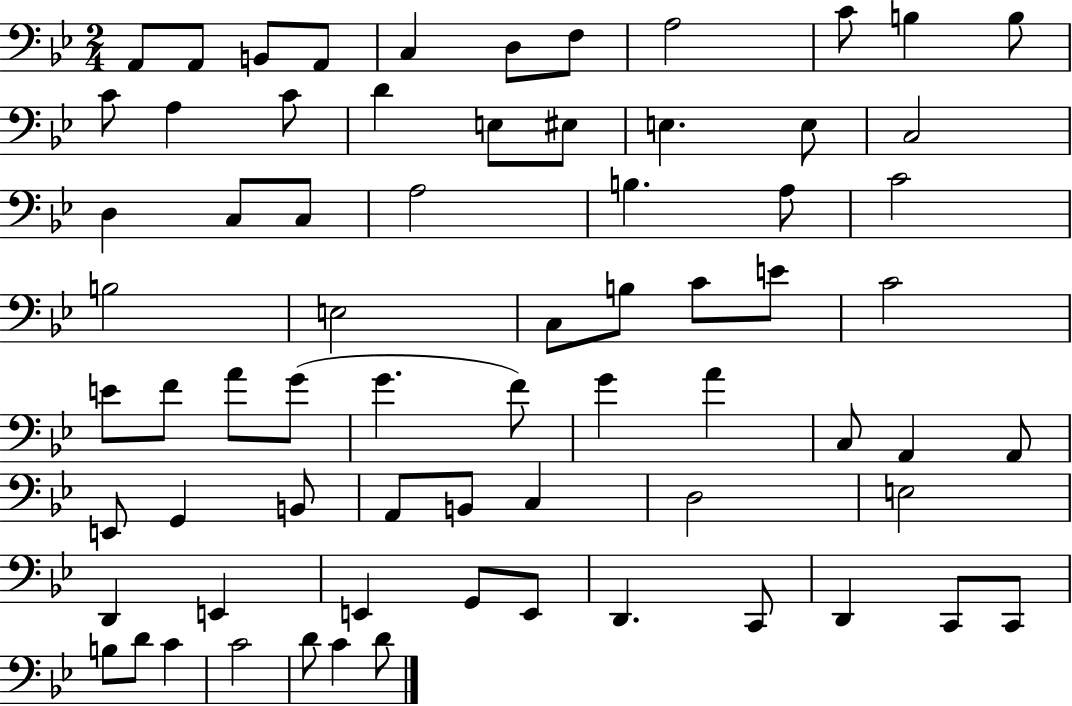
A2/e A2/e B2/e A2/e C3/q D3/e F3/e A3/h C4/e B3/q B3/e C4/e A3/q C4/e D4/q E3/e E#3/e E3/q. E3/e C3/h D3/q C3/e C3/e A3/h B3/q. A3/e C4/h B3/h E3/h C3/e B3/e C4/e E4/e C4/h E4/e F4/e A4/e G4/e G4/q. F4/e G4/q A4/q C3/e A2/q A2/e E2/e G2/q B2/e A2/e B2/e C3/q D3/h E3/h D2/q E2/q E2/q G2/e E2/e D2/q. C2/e D2/q C2/e C2/e B3/e D4/e C4/q C4/h D4/e C4/q D4/e